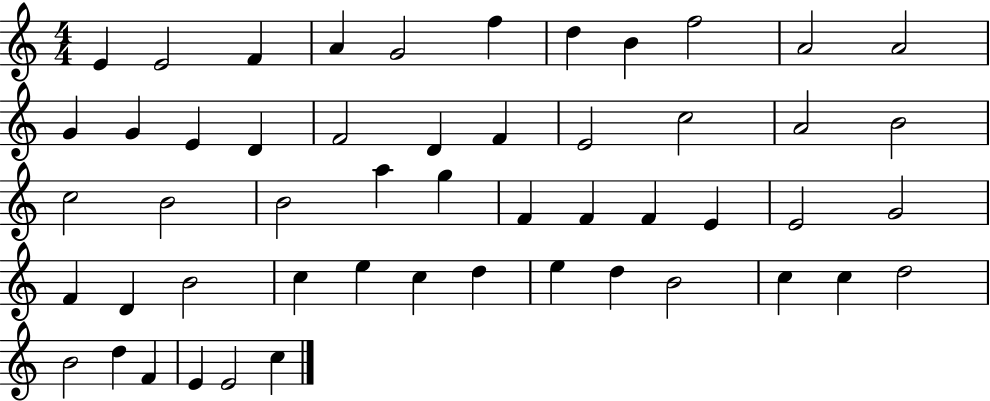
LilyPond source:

{
  \clef treble
  \numericTimeSignature
  \time 4/4
  \key c \major
  e'4 e'2 f'4 | a'4 g'2 f''4 | d''4 b'4 f''2 | a'2 a'2 | \break g'4 g'4 e'4 d'4 | f'2 d'4 f'4 | e'2 c''2 | a'2 b'2 | \break c''2 b'2 | b'2 a''4 g''4 | f'4 f'4 f'4 e'4 | e'2 g'2 | \break f'4 d'4 b'2 | c''4 e''4 c''4 d''4 | e''4 d''4 b'2 | c''4 c''4 d''2 | \break b'2 d''4 f'4 | e'4 e'2 c''4 | \bar "|."
}